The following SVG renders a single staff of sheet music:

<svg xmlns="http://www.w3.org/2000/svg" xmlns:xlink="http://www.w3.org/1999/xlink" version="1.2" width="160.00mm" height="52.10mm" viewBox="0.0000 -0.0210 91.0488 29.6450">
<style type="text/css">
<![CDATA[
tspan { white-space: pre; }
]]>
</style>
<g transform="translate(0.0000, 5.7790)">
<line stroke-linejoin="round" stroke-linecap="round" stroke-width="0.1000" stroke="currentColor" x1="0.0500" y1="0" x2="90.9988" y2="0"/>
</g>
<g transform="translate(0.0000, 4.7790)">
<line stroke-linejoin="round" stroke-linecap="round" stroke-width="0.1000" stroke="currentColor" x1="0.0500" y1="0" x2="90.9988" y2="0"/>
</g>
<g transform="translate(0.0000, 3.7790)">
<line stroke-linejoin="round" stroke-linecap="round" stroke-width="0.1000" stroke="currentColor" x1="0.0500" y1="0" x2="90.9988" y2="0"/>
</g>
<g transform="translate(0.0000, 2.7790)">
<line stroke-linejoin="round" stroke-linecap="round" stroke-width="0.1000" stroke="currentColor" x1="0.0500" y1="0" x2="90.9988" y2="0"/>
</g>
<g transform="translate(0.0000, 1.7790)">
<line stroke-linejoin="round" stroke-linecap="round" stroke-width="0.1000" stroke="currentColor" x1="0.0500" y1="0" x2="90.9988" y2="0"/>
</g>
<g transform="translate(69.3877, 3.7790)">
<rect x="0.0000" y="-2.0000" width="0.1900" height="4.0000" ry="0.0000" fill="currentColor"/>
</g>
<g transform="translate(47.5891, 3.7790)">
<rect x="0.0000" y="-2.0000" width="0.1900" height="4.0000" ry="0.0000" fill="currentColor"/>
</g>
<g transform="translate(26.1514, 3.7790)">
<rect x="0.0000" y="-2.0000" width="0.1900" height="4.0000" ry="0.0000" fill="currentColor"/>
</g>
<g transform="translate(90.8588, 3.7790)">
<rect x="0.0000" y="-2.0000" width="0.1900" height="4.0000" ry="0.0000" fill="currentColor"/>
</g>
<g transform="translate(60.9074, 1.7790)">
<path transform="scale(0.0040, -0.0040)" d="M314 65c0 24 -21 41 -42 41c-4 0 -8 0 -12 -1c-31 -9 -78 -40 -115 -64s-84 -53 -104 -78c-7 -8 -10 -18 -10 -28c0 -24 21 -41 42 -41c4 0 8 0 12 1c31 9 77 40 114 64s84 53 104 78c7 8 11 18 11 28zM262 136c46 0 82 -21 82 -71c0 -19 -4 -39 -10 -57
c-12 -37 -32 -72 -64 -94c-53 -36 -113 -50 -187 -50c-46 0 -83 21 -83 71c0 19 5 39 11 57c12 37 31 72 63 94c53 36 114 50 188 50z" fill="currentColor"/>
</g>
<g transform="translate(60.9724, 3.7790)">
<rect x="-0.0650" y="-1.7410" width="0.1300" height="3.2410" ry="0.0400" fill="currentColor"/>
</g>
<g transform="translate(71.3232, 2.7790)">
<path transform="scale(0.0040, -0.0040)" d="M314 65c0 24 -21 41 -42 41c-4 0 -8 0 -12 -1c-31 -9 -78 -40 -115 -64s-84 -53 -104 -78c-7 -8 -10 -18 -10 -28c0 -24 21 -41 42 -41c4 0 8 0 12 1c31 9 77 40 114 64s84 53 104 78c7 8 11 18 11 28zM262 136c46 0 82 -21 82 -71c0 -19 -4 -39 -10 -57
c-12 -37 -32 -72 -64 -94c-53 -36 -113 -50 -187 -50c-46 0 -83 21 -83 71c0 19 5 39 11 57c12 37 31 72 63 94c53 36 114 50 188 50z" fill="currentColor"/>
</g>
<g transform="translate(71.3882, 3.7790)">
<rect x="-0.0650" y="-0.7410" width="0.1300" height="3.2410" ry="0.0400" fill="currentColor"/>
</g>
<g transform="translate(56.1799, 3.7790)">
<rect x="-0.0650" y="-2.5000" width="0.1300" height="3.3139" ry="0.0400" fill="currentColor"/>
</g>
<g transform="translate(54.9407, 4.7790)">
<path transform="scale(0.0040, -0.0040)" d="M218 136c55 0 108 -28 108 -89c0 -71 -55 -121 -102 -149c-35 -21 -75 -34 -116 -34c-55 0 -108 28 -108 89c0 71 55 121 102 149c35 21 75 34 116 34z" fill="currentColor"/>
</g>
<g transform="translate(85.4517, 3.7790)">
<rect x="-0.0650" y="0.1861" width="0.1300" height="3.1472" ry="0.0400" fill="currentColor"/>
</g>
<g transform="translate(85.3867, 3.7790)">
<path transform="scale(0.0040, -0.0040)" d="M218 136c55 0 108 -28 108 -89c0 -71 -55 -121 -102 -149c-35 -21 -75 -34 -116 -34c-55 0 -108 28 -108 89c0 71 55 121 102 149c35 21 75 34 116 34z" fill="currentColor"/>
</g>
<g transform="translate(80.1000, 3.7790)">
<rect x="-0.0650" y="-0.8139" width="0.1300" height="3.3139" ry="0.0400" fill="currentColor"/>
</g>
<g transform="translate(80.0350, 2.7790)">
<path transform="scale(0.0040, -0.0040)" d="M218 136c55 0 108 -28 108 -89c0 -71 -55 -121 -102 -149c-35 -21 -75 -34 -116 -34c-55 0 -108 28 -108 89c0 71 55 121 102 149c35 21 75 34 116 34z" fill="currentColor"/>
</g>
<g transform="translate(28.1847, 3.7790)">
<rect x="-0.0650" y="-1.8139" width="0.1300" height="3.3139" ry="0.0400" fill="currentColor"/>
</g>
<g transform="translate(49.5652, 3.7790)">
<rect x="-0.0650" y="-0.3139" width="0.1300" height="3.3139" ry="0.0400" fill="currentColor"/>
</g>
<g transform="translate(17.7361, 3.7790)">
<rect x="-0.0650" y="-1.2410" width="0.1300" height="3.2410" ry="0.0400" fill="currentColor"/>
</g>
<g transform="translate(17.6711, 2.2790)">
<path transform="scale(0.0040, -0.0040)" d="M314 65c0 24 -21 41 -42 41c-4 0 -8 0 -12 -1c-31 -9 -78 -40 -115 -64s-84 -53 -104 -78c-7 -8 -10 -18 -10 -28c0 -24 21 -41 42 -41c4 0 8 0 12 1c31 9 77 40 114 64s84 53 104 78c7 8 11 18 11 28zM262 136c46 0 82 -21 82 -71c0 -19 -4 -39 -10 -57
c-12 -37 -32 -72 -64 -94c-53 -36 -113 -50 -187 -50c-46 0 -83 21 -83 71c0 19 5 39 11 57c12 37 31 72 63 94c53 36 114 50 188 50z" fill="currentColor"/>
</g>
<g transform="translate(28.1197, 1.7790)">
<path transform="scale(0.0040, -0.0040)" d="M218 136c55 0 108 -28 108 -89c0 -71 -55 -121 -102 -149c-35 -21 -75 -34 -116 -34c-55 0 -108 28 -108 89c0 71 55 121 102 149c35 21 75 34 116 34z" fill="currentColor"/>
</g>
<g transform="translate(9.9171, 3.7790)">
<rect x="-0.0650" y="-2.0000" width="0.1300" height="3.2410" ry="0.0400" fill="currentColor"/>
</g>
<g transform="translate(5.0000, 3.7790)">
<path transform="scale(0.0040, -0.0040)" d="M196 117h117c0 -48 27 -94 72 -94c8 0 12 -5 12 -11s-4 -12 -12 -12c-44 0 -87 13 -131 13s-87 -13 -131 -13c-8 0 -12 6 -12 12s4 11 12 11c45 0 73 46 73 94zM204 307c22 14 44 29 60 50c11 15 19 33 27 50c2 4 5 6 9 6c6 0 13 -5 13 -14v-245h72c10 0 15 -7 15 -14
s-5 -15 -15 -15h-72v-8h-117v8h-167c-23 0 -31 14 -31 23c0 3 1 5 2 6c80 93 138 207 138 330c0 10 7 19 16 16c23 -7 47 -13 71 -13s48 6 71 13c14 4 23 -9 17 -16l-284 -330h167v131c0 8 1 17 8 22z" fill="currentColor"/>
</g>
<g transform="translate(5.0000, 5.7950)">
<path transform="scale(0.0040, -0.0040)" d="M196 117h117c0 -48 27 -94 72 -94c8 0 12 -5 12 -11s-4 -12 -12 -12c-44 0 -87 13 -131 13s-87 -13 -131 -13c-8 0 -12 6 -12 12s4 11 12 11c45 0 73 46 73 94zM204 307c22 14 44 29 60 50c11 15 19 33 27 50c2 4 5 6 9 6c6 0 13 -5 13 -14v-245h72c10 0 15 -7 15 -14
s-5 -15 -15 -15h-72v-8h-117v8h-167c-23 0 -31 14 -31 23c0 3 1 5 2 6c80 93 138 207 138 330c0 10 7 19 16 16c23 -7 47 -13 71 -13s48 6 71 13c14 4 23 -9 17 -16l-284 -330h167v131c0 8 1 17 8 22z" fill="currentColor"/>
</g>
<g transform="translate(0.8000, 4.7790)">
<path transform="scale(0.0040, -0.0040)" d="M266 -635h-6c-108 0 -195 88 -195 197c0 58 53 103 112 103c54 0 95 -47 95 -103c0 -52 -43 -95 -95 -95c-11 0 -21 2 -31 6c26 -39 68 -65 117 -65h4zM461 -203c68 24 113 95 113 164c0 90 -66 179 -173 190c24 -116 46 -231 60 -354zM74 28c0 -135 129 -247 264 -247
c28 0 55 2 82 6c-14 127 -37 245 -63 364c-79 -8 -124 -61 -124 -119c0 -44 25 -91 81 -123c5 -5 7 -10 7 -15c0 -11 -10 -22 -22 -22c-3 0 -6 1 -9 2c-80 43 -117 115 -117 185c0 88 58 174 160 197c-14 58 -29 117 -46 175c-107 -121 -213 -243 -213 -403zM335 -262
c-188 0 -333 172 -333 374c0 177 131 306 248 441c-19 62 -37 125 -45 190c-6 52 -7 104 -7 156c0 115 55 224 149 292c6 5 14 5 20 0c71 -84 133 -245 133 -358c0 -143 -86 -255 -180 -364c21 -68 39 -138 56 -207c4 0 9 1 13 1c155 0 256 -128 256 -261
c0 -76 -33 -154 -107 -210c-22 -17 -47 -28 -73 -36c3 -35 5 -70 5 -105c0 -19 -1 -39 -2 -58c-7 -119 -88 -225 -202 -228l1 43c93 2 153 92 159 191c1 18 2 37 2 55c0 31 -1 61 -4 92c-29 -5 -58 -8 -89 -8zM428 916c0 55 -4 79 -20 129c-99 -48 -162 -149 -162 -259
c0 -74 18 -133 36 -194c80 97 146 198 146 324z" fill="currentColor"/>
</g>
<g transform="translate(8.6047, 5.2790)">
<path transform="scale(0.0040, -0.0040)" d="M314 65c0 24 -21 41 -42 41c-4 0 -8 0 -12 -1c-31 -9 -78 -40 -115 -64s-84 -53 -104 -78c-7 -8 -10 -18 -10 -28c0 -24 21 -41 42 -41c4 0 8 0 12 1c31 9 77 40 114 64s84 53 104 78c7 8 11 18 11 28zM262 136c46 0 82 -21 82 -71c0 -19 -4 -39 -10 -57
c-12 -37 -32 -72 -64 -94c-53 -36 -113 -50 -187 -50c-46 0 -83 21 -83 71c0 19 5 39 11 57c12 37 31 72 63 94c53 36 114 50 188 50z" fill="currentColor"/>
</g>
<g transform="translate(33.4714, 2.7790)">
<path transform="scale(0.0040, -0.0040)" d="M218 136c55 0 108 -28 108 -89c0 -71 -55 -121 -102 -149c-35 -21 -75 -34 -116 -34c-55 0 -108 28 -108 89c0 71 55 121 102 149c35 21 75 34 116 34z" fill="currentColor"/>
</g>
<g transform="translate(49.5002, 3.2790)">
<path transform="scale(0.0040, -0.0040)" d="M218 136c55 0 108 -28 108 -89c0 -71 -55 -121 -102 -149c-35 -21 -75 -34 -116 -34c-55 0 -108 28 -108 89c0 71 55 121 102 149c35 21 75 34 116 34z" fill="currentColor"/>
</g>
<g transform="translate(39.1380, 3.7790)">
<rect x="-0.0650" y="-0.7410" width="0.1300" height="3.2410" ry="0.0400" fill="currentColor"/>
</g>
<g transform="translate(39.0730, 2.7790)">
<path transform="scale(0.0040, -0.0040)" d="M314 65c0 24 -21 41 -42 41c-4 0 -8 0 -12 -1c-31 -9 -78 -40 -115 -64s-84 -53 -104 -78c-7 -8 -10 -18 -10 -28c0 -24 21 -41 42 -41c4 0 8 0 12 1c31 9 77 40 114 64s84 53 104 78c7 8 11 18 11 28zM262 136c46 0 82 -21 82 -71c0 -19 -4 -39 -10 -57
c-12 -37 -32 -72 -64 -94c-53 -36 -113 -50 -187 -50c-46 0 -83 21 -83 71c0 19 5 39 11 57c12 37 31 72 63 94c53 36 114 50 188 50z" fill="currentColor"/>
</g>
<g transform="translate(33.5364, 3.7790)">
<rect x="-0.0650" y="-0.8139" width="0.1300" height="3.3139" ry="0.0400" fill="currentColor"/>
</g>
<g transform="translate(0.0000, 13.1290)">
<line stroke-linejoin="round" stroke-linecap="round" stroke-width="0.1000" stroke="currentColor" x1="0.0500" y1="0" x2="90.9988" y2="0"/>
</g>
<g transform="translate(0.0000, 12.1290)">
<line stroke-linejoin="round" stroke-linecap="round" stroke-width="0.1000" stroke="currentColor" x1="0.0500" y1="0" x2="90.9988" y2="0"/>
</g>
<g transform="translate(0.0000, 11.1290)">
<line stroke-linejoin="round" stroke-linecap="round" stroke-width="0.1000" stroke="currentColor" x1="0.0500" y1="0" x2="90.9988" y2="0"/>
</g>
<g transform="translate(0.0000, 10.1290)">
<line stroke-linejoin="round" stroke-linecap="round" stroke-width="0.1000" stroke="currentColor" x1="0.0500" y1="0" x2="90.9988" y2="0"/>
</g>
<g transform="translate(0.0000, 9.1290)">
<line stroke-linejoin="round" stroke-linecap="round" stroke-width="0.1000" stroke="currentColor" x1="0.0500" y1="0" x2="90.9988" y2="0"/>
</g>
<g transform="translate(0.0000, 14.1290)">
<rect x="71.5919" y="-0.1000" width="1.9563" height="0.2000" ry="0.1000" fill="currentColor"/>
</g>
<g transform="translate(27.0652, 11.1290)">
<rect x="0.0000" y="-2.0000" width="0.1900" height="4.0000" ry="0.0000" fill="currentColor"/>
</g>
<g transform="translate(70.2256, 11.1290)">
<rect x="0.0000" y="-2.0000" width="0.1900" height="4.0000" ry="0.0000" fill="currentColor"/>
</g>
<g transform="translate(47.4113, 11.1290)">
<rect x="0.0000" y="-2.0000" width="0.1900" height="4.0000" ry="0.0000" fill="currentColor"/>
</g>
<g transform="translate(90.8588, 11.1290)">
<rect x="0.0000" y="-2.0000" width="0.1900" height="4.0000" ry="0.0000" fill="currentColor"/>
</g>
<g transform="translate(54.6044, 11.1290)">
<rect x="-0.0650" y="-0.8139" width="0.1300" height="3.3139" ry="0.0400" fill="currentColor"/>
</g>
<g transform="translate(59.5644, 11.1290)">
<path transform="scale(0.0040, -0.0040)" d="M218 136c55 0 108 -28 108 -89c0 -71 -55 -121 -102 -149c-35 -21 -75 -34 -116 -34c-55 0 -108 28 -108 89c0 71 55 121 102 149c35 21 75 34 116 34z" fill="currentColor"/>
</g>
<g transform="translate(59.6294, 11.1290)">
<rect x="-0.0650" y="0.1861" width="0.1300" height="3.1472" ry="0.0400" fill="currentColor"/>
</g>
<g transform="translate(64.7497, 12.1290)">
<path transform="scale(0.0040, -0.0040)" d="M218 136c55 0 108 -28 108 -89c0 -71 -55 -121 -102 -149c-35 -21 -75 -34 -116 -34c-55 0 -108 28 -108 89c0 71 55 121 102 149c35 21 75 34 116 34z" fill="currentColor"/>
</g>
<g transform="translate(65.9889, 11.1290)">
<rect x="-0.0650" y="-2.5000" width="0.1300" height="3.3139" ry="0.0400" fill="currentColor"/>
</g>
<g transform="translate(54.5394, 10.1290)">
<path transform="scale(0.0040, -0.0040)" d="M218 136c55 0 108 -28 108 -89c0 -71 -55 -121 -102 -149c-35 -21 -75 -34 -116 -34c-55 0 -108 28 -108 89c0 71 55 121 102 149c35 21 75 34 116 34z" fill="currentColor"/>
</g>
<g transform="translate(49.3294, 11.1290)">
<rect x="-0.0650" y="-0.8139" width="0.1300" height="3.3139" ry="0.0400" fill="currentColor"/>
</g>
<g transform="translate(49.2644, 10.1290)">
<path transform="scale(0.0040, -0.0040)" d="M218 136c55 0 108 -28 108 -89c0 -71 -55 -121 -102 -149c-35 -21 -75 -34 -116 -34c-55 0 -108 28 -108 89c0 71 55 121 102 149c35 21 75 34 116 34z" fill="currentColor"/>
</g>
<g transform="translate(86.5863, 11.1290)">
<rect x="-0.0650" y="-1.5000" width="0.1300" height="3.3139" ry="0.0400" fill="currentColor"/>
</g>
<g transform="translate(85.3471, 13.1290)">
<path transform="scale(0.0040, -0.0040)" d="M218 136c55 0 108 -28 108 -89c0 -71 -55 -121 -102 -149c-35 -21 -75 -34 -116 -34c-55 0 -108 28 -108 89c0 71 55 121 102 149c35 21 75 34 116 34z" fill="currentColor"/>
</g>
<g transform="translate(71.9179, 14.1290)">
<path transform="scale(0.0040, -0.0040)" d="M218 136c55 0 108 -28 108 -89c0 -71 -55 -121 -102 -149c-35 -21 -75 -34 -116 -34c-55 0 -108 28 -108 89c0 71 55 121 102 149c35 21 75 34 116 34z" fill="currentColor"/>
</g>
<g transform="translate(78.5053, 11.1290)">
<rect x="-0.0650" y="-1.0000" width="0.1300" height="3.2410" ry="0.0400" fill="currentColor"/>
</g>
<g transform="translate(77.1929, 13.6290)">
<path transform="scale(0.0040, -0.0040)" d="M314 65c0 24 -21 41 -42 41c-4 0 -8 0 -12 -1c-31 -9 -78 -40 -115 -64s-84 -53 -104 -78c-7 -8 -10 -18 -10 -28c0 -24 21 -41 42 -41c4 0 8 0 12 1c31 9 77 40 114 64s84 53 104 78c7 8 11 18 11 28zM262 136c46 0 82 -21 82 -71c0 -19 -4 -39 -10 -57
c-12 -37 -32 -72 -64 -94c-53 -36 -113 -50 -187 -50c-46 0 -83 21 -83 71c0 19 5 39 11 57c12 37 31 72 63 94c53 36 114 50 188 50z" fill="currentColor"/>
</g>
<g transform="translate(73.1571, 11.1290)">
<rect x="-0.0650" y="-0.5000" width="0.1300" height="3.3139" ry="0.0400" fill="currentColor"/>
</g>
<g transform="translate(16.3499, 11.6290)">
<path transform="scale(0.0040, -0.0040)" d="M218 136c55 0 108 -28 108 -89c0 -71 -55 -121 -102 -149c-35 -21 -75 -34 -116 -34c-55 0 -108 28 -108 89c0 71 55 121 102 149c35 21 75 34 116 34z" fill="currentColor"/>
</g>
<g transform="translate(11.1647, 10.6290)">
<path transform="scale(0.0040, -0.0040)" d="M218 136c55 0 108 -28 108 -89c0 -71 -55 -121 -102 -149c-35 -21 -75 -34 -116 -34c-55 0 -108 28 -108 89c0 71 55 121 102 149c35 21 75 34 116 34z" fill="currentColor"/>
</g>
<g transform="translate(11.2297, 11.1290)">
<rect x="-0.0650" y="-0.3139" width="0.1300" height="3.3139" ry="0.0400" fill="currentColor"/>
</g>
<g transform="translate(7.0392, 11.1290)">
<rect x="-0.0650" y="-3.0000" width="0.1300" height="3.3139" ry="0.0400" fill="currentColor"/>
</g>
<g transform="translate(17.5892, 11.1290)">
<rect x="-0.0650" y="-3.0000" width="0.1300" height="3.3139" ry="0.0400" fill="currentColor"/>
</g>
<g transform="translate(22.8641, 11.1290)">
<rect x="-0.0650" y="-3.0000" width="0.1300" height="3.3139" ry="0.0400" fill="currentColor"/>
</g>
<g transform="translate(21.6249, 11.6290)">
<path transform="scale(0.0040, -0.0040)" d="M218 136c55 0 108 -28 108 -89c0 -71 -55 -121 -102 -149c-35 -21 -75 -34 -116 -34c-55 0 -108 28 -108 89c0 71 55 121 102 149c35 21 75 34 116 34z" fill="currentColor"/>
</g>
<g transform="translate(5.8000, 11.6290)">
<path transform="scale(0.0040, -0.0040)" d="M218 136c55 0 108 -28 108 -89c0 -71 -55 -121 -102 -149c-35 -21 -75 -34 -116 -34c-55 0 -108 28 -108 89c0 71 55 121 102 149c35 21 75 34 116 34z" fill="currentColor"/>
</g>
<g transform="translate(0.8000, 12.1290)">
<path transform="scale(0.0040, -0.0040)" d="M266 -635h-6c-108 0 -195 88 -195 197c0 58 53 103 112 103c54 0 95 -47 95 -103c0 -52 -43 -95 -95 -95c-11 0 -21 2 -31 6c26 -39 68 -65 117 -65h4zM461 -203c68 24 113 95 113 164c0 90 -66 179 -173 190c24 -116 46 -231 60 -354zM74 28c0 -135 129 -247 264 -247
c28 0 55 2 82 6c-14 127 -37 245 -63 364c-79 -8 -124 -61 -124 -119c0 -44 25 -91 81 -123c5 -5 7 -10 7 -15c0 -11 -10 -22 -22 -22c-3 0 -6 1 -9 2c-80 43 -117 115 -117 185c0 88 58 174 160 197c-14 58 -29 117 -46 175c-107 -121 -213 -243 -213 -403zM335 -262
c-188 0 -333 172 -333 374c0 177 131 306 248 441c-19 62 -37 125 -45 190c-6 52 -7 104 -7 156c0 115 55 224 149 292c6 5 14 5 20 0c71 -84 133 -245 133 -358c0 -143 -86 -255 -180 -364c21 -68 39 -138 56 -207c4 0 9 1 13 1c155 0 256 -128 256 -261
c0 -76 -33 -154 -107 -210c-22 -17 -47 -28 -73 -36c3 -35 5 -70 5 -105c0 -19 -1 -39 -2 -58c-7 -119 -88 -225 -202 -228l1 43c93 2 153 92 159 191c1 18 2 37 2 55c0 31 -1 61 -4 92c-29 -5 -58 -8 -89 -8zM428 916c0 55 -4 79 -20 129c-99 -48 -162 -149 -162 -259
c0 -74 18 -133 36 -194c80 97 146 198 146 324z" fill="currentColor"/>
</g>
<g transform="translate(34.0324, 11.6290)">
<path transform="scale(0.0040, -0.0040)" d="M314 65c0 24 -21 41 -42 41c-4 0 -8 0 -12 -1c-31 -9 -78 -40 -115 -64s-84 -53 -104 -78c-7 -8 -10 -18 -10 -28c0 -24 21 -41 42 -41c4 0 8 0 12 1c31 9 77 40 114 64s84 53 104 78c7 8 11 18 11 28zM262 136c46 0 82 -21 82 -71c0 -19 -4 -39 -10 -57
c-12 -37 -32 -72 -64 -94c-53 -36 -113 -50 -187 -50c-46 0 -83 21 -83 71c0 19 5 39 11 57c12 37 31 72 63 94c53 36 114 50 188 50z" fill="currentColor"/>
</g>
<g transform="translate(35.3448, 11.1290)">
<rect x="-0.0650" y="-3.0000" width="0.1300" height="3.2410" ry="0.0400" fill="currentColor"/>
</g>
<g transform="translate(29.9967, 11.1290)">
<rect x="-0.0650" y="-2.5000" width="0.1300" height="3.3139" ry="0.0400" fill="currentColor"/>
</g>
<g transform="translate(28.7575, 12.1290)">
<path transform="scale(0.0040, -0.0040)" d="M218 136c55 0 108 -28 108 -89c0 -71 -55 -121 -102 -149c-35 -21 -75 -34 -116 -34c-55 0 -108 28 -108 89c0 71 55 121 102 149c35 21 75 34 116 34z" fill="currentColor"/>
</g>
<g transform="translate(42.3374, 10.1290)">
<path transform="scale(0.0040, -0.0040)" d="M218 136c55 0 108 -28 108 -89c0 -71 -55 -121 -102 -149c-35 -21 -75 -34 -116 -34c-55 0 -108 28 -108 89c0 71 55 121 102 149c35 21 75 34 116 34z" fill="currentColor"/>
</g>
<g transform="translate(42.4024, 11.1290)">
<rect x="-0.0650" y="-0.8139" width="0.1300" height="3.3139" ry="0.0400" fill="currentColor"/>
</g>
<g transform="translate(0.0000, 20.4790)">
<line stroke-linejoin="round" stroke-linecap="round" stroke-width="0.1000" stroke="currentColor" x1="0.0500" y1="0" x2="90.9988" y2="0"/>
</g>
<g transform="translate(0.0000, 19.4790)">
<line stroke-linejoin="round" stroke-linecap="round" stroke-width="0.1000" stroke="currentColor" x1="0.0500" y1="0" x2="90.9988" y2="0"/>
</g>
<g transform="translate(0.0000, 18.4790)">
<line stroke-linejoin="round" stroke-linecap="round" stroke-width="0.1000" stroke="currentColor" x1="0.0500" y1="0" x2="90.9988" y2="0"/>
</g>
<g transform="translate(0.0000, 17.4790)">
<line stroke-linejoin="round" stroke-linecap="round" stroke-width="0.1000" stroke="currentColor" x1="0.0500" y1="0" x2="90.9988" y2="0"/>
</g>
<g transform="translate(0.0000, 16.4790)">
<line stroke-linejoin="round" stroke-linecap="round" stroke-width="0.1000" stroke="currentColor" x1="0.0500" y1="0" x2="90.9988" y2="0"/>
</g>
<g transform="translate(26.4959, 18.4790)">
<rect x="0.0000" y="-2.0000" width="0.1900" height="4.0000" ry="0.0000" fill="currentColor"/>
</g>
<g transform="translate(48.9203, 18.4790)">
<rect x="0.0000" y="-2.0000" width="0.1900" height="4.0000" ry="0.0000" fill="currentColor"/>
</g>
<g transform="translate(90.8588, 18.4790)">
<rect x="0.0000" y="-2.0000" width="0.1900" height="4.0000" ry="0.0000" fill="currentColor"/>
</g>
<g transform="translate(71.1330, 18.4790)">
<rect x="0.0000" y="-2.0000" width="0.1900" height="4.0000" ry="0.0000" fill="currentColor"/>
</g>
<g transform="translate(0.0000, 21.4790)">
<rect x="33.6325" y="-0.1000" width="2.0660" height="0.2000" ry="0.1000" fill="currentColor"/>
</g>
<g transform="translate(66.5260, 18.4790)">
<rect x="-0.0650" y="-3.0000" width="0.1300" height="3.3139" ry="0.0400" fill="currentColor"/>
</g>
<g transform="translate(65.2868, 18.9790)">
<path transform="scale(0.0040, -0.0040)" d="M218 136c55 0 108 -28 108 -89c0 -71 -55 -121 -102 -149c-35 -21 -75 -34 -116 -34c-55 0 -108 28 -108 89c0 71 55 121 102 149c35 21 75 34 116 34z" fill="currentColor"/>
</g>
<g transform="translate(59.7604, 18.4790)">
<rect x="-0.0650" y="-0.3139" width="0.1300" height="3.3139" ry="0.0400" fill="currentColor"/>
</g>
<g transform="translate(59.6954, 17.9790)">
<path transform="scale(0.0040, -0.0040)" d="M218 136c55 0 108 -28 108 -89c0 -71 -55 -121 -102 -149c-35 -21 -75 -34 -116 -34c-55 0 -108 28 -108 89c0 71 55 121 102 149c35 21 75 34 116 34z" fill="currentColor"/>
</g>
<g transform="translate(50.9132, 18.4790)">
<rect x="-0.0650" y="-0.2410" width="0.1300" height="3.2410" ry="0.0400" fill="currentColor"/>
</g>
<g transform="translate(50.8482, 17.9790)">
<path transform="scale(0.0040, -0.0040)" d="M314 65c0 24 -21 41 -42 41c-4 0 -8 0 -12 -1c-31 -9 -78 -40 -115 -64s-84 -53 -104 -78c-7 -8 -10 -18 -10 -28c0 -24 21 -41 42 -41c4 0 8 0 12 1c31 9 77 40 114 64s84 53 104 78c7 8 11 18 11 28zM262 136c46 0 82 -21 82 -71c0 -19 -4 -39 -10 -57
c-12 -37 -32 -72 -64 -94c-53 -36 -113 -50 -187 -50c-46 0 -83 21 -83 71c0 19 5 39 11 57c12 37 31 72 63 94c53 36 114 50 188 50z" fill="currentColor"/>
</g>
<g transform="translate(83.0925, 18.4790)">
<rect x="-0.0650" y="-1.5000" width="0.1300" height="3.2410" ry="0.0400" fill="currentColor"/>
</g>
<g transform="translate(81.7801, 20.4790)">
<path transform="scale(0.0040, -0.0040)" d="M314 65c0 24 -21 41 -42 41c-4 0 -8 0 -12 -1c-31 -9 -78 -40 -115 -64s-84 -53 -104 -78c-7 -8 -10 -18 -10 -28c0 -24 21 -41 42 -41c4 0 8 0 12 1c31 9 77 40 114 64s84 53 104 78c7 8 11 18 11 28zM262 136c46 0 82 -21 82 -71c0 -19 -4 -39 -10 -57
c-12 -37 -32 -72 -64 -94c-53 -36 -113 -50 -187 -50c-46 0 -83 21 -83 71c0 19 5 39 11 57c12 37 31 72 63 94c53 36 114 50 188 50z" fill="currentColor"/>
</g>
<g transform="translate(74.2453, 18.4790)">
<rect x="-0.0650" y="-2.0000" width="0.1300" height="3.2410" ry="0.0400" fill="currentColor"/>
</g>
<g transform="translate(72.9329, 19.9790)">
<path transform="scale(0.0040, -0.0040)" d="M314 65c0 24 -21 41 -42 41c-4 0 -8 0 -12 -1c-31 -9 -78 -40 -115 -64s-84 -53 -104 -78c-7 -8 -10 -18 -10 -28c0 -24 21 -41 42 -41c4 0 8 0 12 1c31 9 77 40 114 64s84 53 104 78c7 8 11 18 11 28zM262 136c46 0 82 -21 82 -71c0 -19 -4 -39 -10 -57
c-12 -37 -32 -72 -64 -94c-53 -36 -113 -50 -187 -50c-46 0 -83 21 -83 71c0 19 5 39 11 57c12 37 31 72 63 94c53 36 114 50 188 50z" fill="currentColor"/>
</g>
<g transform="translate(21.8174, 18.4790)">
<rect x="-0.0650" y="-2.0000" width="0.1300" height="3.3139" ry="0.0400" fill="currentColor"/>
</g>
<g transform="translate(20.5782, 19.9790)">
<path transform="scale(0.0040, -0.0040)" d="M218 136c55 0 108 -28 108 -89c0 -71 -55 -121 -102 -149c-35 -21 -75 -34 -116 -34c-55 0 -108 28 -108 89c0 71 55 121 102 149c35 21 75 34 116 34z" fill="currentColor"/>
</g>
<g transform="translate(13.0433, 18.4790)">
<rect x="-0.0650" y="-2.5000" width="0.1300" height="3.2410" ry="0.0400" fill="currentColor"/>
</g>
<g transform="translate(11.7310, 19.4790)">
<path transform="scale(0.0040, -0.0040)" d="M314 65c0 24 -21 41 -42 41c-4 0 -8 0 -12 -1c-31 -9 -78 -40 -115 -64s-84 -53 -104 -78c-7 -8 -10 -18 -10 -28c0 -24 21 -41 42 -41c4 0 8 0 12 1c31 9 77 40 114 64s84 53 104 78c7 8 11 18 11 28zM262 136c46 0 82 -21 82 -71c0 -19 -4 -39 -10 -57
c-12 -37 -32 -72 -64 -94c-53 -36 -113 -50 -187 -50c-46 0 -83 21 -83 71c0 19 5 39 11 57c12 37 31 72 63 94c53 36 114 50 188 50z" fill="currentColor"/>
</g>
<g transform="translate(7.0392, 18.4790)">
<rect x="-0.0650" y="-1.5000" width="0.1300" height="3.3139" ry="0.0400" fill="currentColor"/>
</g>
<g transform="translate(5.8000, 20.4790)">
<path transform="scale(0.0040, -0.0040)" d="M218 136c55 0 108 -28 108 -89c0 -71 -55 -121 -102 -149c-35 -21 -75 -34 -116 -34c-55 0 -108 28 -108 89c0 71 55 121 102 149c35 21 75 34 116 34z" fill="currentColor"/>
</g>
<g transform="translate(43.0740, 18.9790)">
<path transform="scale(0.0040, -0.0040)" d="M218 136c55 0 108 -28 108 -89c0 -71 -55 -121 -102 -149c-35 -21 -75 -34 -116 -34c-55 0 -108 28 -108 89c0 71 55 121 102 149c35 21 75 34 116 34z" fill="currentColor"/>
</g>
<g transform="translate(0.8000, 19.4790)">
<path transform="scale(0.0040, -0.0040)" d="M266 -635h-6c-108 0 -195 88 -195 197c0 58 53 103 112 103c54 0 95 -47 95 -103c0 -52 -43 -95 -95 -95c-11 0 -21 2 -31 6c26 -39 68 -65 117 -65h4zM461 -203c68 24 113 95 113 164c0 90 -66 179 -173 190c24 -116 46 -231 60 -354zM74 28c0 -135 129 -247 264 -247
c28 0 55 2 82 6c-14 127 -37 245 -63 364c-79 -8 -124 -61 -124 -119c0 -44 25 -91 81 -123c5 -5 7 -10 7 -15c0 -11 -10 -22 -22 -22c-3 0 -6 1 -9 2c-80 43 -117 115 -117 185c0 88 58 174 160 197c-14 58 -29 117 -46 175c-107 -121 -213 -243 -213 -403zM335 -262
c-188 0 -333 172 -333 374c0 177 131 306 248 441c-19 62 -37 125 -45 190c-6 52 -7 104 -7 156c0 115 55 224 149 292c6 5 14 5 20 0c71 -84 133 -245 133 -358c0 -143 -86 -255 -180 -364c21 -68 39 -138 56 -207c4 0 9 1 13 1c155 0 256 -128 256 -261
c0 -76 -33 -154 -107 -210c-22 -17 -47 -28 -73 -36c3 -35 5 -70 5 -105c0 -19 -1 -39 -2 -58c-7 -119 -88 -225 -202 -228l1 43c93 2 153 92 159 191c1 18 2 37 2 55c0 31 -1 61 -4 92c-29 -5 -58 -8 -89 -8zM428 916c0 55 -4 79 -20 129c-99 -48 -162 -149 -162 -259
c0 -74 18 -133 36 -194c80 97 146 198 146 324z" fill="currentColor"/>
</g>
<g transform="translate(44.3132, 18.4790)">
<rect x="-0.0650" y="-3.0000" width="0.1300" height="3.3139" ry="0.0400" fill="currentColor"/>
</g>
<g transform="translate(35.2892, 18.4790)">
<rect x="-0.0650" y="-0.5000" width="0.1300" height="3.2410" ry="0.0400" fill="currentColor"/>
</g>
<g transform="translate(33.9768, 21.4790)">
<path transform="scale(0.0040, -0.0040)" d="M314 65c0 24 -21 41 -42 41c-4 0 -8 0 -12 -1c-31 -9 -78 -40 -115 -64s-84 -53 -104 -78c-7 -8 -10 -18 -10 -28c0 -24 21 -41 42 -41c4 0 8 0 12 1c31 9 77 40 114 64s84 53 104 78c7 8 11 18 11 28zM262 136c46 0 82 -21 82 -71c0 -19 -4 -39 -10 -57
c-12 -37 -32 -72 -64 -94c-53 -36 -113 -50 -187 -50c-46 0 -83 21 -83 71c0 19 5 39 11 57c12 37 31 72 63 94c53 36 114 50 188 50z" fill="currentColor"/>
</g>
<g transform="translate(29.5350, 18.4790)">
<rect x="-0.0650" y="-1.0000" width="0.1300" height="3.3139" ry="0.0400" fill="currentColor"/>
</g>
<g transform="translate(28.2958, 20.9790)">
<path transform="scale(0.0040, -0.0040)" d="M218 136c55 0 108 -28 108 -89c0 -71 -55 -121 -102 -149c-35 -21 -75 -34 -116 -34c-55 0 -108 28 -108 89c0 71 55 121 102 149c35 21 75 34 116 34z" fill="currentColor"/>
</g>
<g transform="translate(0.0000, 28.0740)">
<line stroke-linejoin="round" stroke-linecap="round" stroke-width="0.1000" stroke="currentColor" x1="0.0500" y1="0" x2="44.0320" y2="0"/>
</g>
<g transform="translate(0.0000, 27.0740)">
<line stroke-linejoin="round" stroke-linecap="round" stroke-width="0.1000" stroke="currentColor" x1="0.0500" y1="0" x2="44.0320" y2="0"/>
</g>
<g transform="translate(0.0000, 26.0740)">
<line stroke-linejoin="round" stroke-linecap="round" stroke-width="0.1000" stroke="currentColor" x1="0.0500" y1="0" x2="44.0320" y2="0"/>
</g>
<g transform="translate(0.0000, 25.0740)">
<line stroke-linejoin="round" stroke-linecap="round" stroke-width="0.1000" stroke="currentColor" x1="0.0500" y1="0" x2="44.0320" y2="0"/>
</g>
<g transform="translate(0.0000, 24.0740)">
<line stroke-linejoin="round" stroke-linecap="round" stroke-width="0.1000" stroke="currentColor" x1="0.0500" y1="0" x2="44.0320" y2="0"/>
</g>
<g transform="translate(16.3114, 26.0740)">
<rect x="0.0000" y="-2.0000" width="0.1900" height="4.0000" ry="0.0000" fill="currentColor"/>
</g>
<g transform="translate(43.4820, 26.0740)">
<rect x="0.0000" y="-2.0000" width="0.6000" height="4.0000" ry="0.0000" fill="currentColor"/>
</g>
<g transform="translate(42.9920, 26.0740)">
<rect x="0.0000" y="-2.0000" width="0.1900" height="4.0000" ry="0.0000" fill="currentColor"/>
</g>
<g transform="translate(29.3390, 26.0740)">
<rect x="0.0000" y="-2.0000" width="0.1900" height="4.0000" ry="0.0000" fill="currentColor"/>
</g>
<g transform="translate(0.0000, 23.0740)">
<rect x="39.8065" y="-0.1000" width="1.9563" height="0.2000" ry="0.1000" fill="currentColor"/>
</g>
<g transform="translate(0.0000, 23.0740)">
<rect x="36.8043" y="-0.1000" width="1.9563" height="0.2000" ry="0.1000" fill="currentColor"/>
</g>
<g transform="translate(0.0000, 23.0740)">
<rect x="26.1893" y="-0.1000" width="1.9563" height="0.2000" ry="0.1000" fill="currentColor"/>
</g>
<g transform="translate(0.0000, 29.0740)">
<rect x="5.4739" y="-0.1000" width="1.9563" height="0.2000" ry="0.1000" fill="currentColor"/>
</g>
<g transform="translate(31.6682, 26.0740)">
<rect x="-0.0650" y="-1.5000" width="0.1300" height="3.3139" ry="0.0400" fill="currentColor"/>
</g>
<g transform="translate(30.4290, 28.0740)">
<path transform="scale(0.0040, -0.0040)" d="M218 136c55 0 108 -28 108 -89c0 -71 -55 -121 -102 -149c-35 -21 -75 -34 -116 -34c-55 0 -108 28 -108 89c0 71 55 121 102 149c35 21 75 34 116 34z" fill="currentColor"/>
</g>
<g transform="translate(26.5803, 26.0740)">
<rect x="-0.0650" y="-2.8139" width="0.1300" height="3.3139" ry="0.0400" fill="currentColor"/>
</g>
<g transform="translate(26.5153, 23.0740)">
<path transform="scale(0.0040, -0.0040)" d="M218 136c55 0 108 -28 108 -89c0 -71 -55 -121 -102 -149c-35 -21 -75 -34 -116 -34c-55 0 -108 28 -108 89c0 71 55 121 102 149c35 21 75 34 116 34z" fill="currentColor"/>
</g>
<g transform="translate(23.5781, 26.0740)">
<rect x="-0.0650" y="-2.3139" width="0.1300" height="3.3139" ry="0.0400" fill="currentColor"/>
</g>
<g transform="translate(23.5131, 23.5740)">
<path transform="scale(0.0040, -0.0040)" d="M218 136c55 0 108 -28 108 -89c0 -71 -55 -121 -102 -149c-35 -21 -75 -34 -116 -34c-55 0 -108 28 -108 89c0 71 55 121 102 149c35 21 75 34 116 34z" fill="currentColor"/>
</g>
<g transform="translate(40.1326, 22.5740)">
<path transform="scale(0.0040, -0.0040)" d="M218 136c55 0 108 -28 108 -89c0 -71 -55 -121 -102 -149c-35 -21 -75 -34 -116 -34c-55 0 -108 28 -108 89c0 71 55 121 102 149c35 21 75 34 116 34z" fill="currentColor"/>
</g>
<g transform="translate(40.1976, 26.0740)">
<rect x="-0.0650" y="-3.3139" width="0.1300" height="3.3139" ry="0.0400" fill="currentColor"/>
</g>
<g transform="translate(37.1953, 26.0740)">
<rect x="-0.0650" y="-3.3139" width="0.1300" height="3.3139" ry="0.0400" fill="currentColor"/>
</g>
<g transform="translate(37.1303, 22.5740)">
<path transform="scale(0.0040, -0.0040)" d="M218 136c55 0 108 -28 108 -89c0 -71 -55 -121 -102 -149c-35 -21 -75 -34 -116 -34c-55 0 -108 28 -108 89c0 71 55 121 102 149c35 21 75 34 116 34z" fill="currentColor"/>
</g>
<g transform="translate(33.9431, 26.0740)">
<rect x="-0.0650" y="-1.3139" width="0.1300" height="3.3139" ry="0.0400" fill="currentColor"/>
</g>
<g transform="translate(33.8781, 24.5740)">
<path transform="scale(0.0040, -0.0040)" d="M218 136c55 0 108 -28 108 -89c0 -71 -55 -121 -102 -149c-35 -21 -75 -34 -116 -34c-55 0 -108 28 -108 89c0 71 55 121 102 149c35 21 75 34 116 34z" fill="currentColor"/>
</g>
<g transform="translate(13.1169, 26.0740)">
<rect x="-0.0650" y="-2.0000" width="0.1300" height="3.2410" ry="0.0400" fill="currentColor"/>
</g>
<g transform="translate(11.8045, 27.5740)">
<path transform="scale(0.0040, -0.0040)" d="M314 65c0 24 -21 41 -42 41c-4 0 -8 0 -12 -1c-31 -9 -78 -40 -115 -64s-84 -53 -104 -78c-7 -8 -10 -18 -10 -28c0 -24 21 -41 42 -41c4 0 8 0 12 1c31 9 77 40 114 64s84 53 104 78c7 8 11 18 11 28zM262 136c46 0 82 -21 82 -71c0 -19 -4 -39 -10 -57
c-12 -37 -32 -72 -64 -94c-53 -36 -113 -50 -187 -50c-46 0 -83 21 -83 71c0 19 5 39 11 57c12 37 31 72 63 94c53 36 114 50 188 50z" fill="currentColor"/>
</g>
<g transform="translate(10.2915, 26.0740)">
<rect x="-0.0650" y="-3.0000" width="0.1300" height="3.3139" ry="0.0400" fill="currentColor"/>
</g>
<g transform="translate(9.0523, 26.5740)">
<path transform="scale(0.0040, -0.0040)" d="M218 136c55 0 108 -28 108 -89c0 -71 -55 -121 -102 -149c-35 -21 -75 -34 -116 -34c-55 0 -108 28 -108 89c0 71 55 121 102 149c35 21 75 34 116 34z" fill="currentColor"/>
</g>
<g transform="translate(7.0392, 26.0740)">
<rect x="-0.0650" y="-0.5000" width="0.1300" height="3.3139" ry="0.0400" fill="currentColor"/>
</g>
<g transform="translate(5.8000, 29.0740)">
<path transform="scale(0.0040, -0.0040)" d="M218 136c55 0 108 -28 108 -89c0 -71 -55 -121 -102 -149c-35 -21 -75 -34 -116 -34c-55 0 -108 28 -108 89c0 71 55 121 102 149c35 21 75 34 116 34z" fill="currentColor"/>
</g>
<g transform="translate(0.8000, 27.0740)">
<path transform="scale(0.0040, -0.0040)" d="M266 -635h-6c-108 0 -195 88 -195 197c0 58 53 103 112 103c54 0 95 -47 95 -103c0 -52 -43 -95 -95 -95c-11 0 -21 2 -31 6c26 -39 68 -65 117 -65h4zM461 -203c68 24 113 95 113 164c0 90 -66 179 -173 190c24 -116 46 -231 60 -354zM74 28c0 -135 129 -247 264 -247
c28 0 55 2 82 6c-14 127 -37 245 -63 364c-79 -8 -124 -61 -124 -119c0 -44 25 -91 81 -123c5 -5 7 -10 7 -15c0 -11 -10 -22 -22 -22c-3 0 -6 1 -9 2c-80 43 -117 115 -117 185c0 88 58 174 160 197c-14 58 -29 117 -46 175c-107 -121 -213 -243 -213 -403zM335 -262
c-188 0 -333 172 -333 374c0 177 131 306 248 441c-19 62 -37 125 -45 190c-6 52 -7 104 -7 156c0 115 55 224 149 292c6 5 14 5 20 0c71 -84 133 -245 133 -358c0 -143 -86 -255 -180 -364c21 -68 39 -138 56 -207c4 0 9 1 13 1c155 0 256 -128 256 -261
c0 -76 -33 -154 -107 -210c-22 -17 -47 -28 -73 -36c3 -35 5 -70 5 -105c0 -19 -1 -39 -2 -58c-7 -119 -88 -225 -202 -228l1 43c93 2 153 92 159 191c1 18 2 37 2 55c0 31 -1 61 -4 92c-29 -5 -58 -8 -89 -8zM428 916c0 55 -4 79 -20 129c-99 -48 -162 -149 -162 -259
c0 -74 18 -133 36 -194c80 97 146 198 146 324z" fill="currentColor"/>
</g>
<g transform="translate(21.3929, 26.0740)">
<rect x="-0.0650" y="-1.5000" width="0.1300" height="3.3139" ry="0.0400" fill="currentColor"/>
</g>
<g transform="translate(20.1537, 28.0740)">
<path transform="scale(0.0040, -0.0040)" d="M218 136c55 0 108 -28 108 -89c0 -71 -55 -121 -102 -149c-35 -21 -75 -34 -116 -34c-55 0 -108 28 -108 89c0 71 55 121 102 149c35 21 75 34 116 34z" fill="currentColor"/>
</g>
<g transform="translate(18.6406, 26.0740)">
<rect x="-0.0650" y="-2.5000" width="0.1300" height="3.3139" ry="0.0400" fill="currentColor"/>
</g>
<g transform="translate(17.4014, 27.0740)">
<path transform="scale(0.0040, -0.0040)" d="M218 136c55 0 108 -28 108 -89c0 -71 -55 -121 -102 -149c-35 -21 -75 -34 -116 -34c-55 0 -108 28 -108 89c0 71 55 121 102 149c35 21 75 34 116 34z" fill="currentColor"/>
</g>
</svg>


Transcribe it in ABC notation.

X:1
T:
M:4/4
L:1/8
K:C
F4 e4 | f2 d2 d4 | c2 G2 f4 | d4 d2 B2 |
A2 c2 A2 A2 | G2 A4 d2 | d2 d2 B2 G2 | C2 D4 E2 |
E2 G4 F2 | D2 C4 A2 | c4 c2 A2 | F4 E4 |
C2 A2 F4 | G2 E2 g2 a2 | E2 e2 b2 b2 |]